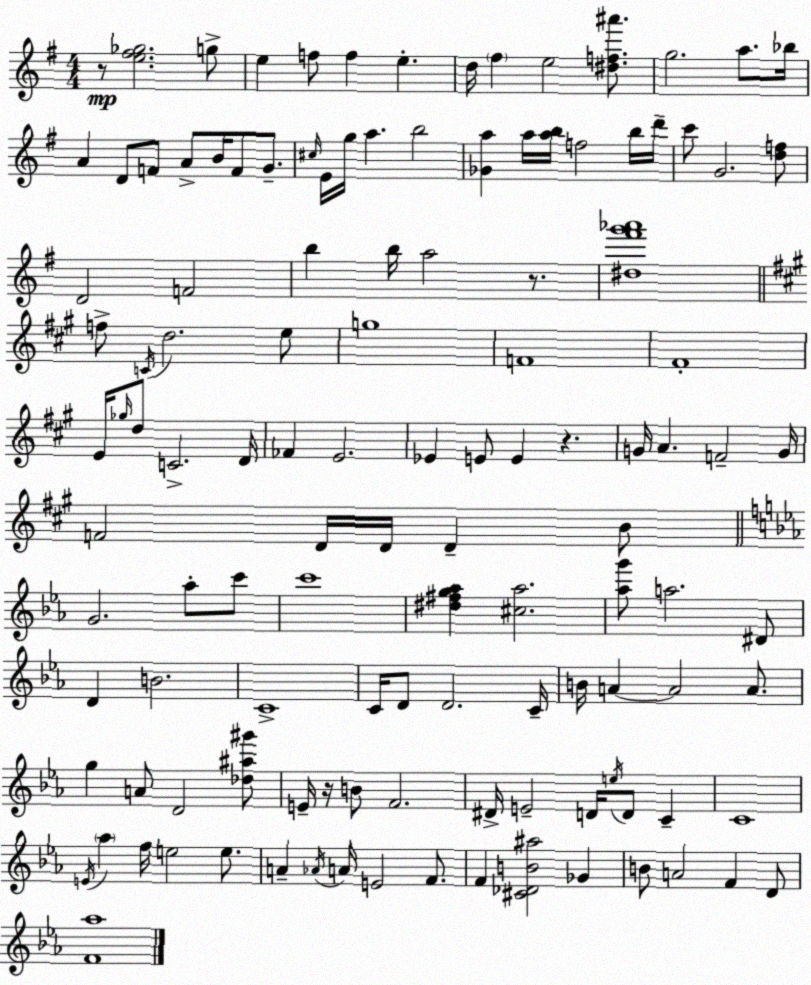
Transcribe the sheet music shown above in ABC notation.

X:1
T:
M:4/4
L:1/8
K:Em
!mp!z [ef_g]6 !accent!=g | e2 =f =f2 .e3 | d/2 f2 e4 [^d=f^a']3/2 | g6 a3/2 _b/2 |
A2 D =F !accent!A B/2 =F !tenuto!G3/2 | {^c/2} E/2 g/2 a3 b4 | [_Ga]2 a/2 [ab]/2 =f4 b/2 !tenuto!d'/2 | c' G6 [d=f] |
D4 =F4 | b2 b/2 a4 z3/2 | [^df'g'_a']8 ||
K:A
!accent!=f {/=C/2} d6 e | =g8 | =F8 | .F8 |
E/2 {_g/2} d !accent!=C6 D/2 | _F2 E6 | _E2 =E =E2 z3 | =G/2 A3 !tenuto!=F4 =G/2 |
=F4 D/2 D/2 !tenuto!D2 B ||
K:Cm
G6 .a c' | c'8 | [^d^fga]2 [^ca]6 | [ag'] =a6 ^D |
D2 =B6 | !accent!C8 | C/2 D D6 !tenuto!C/2 | =B/2 =A2- =A4 =A3/2 |
g2 =A D4 [_d^a^g'] | !tenuto!=E/2 z/2 =B F6 | !accent!^D/2 !tenuto!=E4 =D/2 {/=e/2} =D !tenuto!C2 | C8 |
{/=E/2} a2 f/2 =e4 =e3/2 | !tenuto!=A2 {/_A/2} =A/2 =E4 F3/2 | F2 [^C_D=B^a]4 _G2 | =B =A4 F2 D |
[Fa]8 |]